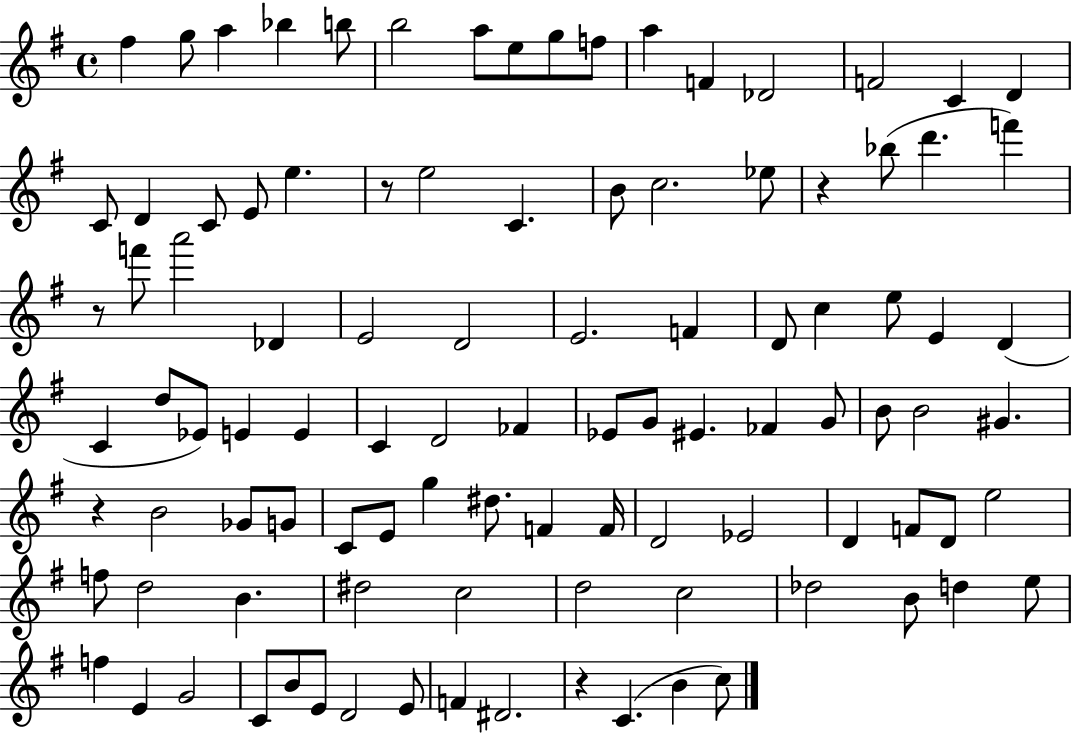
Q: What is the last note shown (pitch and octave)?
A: C5